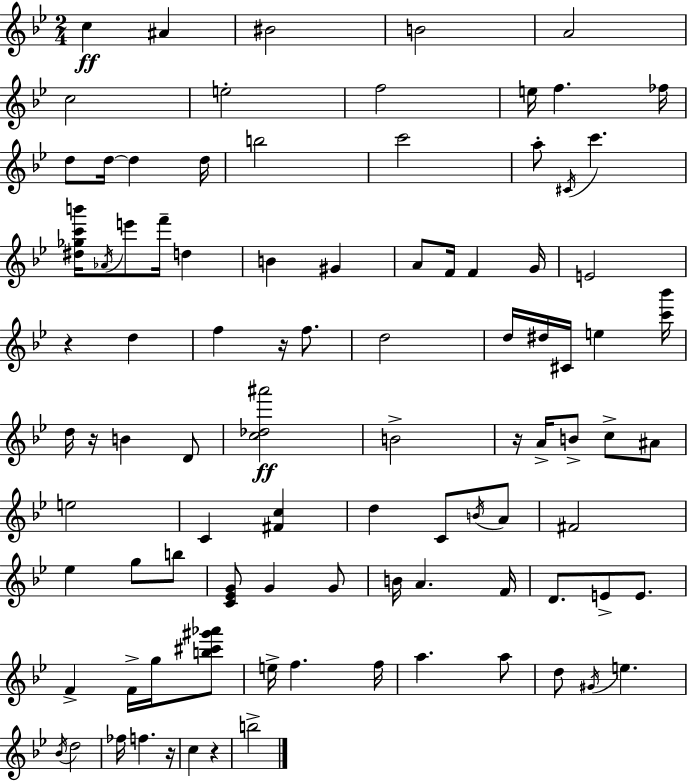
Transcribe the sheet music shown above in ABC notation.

X:1
T:
M:2/4
L:1/8
K:Gm
!ff!c2 ^A2 | ^B4 | =B4 | A4 |
c4 | .=e4 | f4 | =e/2 f3 _f/2 |
d d/2- d2 d/2 | =b4 | c'4 | .a {/^C/2} =c'3 |
[^d_gc'=b']/2 {/_A/2} =e' !tenuto!f'/2 =d2 | =B2 ^G2 | A F/2 F2 G/2 | =E4 |
z2 d2 | f2 z/2 f3/2 | d4 | d/2 ^d/2 ^C/2 =e2 [=c'b']/2 |
d/2 z/2 =B2 D | !ff![c_d^a']4 | !accent!=B4 | z/2 !accent!A/2 !accent!=B !accent!c ^A |
=e4 | C2 [^Fc]2 | d2 C {/=B/2} A | ^F4 |
e2 g =b | [CEG] G2 G | =B/2 A3 F/2 | D3/2 !accent!=E =E3/2 |
!accent!F2 !accent!F/2 g/2 [=b^c'^g'_a'] | !accent!=e/2 f3 f/2 | a3 a | d {/^G/2} =e3 |
{/B/2} d4 | _f/2 =f3 z/2 | c2 z2 | !accent!=b4 |]